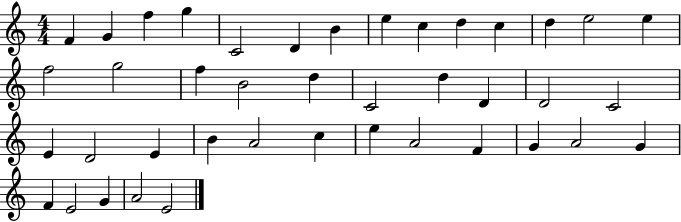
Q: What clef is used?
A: treble